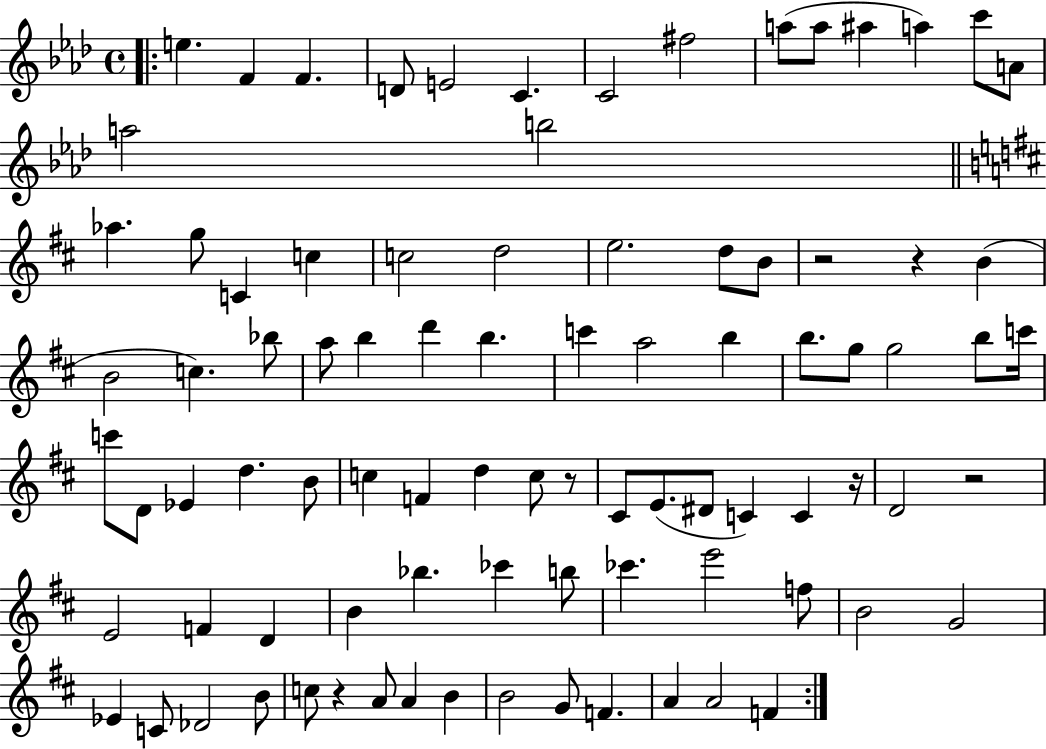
{
  \clef treble
  \time 4/4
  \defaultTimeSignature
  \key aes \major
  \repeat volta 2 { \bar ".|:" e''4. f'4 f'4. | d'8 e'2 c'4. | c'2 fis''2 | a''8( a''8 ais''4 a''4) c'''8 a'8 | \break a''2 b''2 | \bar "||" \break \key b \minor aes''4. g''8 c'4 c''4 | c''2 d''2 | e''2. d''8 b'8 | r2 r4 b'4( | \break b'2 c''4.) bes''8 | a''8 b''4 d'''4 b''4. | c'''4 a''2 b''4 | b''8. g''8 g''2 b''8 c'''16 | \break c'''8 d'8 ees'4 d''4. b'8 | c''4 f'4 d''4 c''8 r8 | cis'8 e'8.( dis'8 c'4) c'4 r16 | d'2 r2 | \break e'2 f'4 d'4 | b'4 bes''4. ces'''4 b''8 | ces'''4. e'''2 f''8 | b'2 g'2 | \break ees'4 c'8 des'2 b'8 | c''8 r4 a'8 a'4 b'4 | b'2 g'8 f'4. | a'4 a'2 f'4 | \break }
}